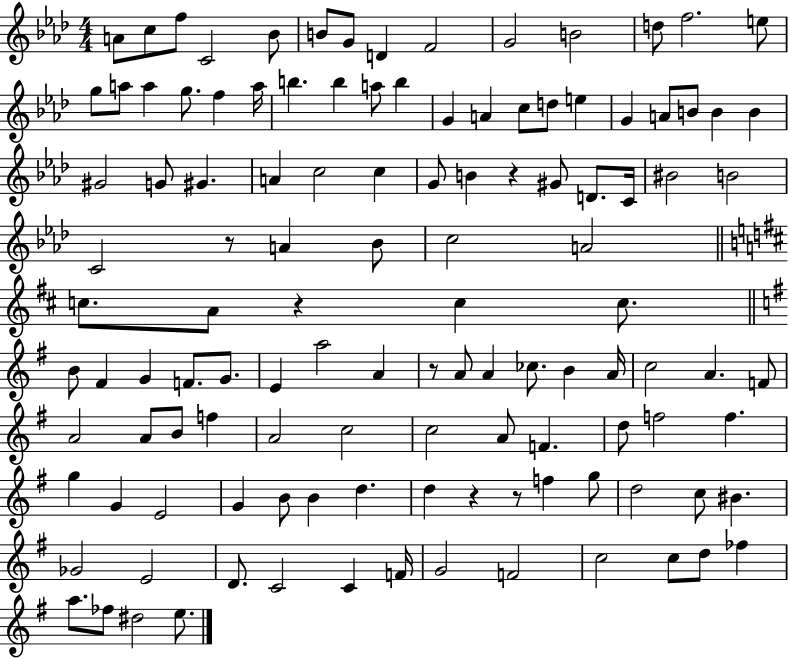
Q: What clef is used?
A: treble